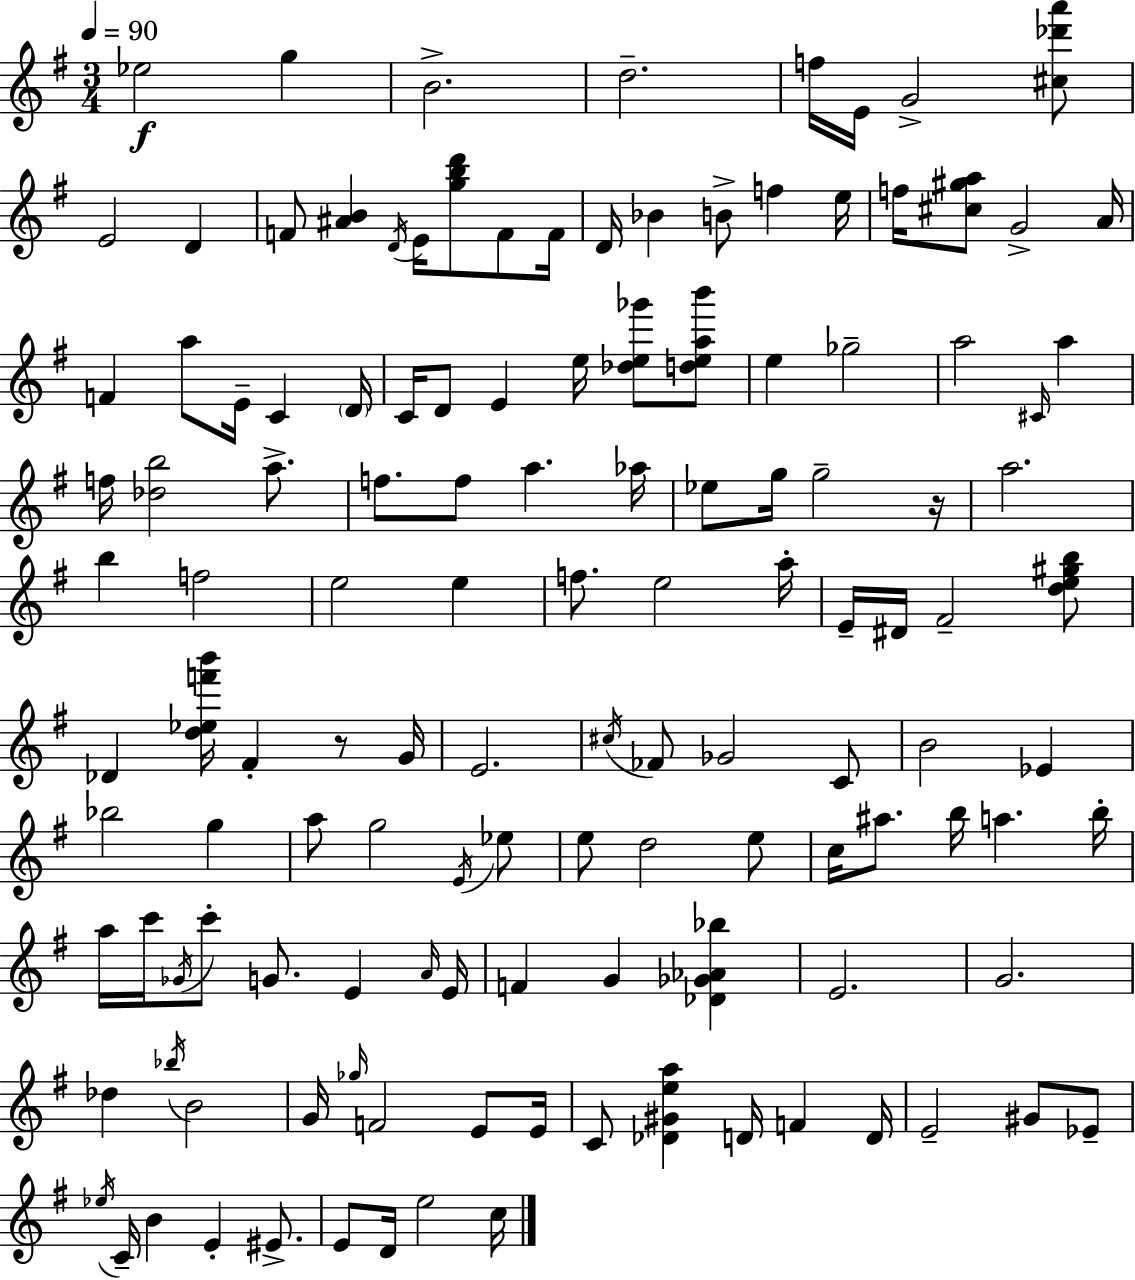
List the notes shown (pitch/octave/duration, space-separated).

Eb5/h G5/q B4/h. D5/h. F5/s E4/s G4/h [C#5,Db6,A6]/e E4/h D4/q F4/e [A#4,B4]/q {D4/s} E4/s [G5,B5,D6]/e F4/e F4/s D4/s Bb4/q B4/e F5/q E5/s F5/s [C#5,G#5,A5]/e G4/h A4/s F4/q A5/e E4/s C4/q D4/s C4/s D4/e E4/q E5/s [Db5,E5,Gb6]/e [D5,E5,A5,B6]/e E5/q Gb5/h A5/h {C#4/s} A5/q F5/s [Db5,B5]/h A5/e. F5/e. F5/e A5/q. Ab5/s Eb5/e G5/s G5/h R/s A5/h. B5/q F5/h E5/h E5/q F5/e. E5/h A5/s E4/s D#4/s F#4/h [D5,E5,G#5,B5]/e Db4/q [D5,Eb5,F6,B6]/s F#4/q R/e G4/s E4/h. {C#5/s} Fb4/e Gb4/h C4/e B4/h Eb4/q Bb5/h G5/q A5/e G5/h {E4/s} Eb5/e E5/e D5/h E5/e C5/s A#5/e. B5/s A5/q. B5/s A5/s C6/s {Gb4/s} C6/e G4/e. E4/q {A4/s} E4/s F4/q G4/q [Db4,Gb4,Ab4,Bb5]/q E4/h. G4/h. Db5/q {Bb5/s} B4/h G4/s {Gb5/s} F4/h E4/e E4/s C4/e [Db4,G#4,E5,A5]/q D4/s F4/q D4/s E4/h G#4/e Eb4/e {Eb5/s} C4/s B4/q E4/q E#4/e. E4/e D4/s E5/h C5/s